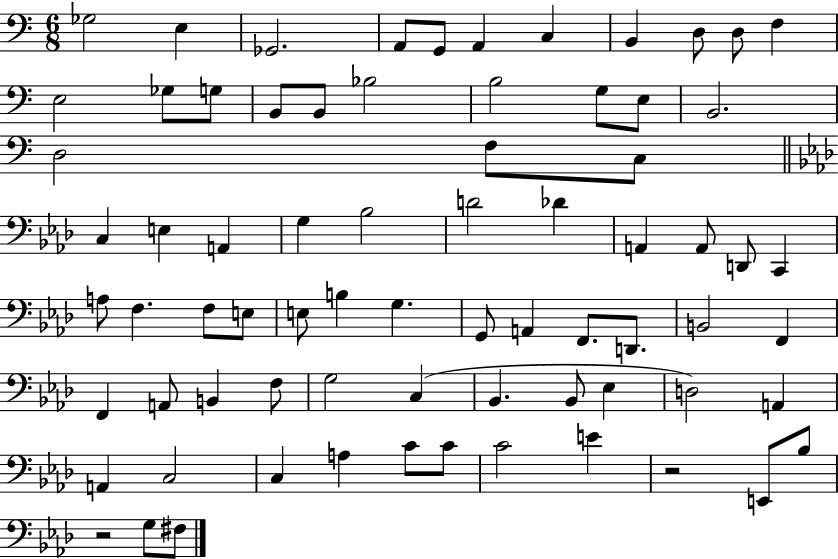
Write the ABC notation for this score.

X:1
T:
M:6/8
L:1/8
K:C clef=bass
_G,4 E,2 | _G,,6 | A,, G,, A,,2 C,2 | B,,2 D, D, F,2 |
E,4 _G, =G, | B,, B,, _B,4 | B,4 G, E, | B,,6 |
D,4 F, C, ||
K:Ab clef=bass
C,2 =E,2 =A,,2 | G,2 B,4 | =D4 _D2 | =A,,2 =A,, =D,, C,,2 |
=A, F,3 F, =E, | =E, =B,2 G,3 | G,, =A,,2 F,,3/2 =D,,3/2 | =B,,4 F,,2 |
F,,2 =A,, =B,,2 F, | G,4 (C,2 | B,,3 B,, E,2 | =D,4) =A,,2 |
=A,,2 C,4 | C,2 =A,2 C C | C4 =E2 | z4 =E,, B, |
z4 G, ^F, |]